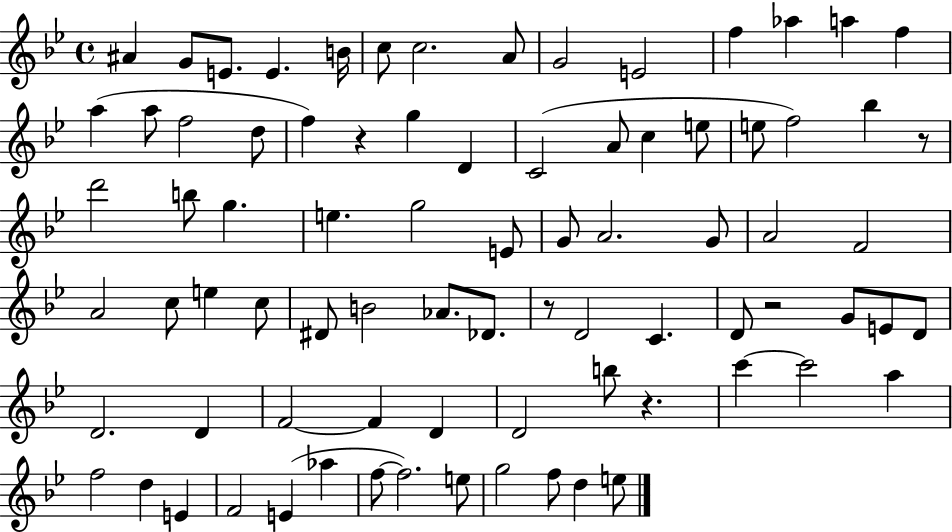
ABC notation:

X:1
T:
M:C
L:1/8
K:Bb
^A2 G =E3/2 =E3 =B/2 | c c6 A | G4 =E4 | f2 _a2 =a2 f2 |
(a2 a f4 d | f2) z2 g2 D2 | (C4 A c2 =e | =e f4) b2 z |
d'4 =b g3 | =e3 g4 =E | G A6 G | A4 F4 |
A4 c =e2 c | ^D =B4 _A3/2 _D3/2 | z D4 C3 | D z4 G =E D |
D6 D2 | F4- F2 D2 | D4 =b z3 | c'2- c'4 a2 |
f4 d2 =E2 | F4 (=E2 _a2 | f- f6) =e | g4 f d2 =e |]